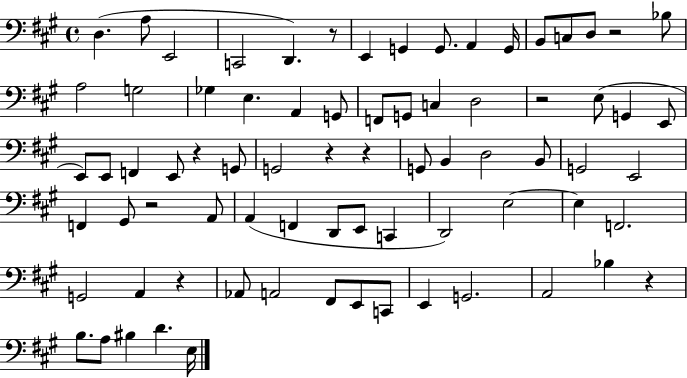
{
  \clef bass
  \time 4/4
  \defaultTimeSignature
  \key a \major
  d4.( a8 e,2 | c,2 d,4.) r8 | e,4 g,4 g,8. a,4 g,16 | b,8 c8 d8 r2 bes8 | \break a2 g2 | ges4 e4. a,4 g,8 | f,8 g,8 c4 d2 | r2 e8( g,4 e,8 | \break e,8) e,8 f,4 e,8 r4 g,8 | g,2 r4 r4 | g,8 b,4 d2 b,8 | g,2 e,2 | \break f,4 gis,8 r2 a,8 | a,4( f,4 d,8 e,8 c,4 | d,2) e2~ | e4 f,2. | \break g,2 a,4 r4 | aes,8 a,2 fis,8 e,8 c,8 | e,4 g,2. | a,2 bes4 r4 | \break b8. a8 bis4 d'4. e16 | \bar "|."
}